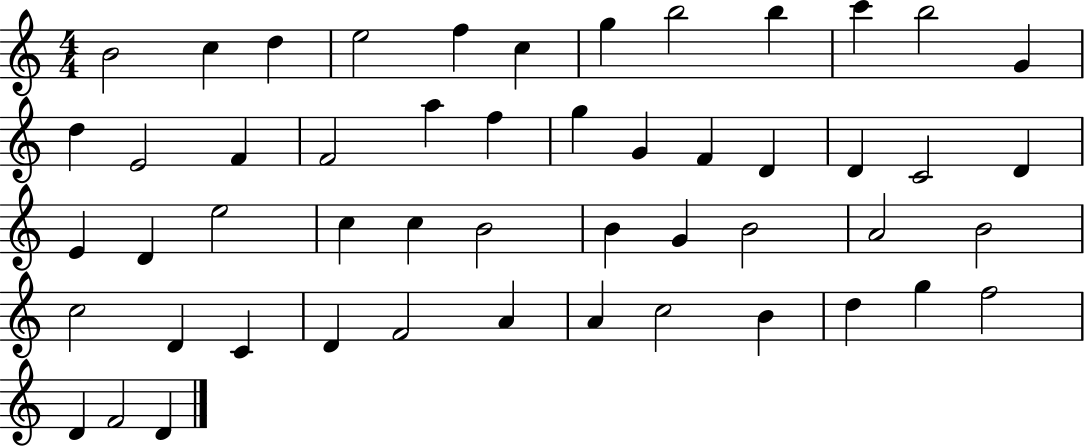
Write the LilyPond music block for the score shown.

{
  \clef treble
  \numericTimeSignature
  \time 4/4
  \key c \major
  b'2 c''4 d''4 | e''2 f''4 c''4 | g''4 b''2 b''4 | c'''4 b''2 g'4 | \break d''4 e'2 f'4 | f'2 a''4 f''4 | g''4 g'4 f'4 d'4 | d'4 c'2 d'4 | \break e'4 d'4 e''2 | c''4 c''4 b'2 | b'4 g'4 b'2 | a'2 b'2 | \break c''2 d'4 c'4 | d'4 f'2 a'4 | a'4 c''2 b'4 | d''4 g''4 f''2 | \break d'4 f'2 d'4 | \bar "|."
}